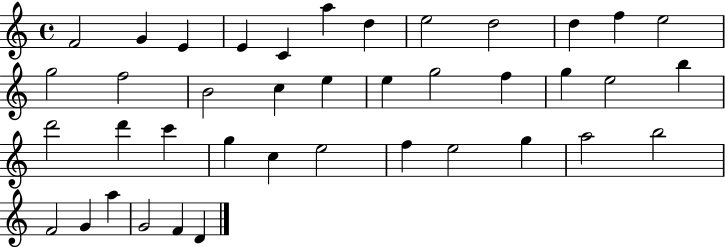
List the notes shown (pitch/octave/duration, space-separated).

F4/h G4/q E4/q E4/q C4/q A5/q D5/q E5/h D5/h D5/q F5/q E5/h G5/h F5/h B4/h C5/q E5/q E5/q G5/h F5/q G5/q E5/h B5/q D6/h D6/q C6/q G5/q C5/q E5/h F5/q E5/h G5/q A5/h B5/h F4/h G4/q A5/q G4/h F4/q D4/q